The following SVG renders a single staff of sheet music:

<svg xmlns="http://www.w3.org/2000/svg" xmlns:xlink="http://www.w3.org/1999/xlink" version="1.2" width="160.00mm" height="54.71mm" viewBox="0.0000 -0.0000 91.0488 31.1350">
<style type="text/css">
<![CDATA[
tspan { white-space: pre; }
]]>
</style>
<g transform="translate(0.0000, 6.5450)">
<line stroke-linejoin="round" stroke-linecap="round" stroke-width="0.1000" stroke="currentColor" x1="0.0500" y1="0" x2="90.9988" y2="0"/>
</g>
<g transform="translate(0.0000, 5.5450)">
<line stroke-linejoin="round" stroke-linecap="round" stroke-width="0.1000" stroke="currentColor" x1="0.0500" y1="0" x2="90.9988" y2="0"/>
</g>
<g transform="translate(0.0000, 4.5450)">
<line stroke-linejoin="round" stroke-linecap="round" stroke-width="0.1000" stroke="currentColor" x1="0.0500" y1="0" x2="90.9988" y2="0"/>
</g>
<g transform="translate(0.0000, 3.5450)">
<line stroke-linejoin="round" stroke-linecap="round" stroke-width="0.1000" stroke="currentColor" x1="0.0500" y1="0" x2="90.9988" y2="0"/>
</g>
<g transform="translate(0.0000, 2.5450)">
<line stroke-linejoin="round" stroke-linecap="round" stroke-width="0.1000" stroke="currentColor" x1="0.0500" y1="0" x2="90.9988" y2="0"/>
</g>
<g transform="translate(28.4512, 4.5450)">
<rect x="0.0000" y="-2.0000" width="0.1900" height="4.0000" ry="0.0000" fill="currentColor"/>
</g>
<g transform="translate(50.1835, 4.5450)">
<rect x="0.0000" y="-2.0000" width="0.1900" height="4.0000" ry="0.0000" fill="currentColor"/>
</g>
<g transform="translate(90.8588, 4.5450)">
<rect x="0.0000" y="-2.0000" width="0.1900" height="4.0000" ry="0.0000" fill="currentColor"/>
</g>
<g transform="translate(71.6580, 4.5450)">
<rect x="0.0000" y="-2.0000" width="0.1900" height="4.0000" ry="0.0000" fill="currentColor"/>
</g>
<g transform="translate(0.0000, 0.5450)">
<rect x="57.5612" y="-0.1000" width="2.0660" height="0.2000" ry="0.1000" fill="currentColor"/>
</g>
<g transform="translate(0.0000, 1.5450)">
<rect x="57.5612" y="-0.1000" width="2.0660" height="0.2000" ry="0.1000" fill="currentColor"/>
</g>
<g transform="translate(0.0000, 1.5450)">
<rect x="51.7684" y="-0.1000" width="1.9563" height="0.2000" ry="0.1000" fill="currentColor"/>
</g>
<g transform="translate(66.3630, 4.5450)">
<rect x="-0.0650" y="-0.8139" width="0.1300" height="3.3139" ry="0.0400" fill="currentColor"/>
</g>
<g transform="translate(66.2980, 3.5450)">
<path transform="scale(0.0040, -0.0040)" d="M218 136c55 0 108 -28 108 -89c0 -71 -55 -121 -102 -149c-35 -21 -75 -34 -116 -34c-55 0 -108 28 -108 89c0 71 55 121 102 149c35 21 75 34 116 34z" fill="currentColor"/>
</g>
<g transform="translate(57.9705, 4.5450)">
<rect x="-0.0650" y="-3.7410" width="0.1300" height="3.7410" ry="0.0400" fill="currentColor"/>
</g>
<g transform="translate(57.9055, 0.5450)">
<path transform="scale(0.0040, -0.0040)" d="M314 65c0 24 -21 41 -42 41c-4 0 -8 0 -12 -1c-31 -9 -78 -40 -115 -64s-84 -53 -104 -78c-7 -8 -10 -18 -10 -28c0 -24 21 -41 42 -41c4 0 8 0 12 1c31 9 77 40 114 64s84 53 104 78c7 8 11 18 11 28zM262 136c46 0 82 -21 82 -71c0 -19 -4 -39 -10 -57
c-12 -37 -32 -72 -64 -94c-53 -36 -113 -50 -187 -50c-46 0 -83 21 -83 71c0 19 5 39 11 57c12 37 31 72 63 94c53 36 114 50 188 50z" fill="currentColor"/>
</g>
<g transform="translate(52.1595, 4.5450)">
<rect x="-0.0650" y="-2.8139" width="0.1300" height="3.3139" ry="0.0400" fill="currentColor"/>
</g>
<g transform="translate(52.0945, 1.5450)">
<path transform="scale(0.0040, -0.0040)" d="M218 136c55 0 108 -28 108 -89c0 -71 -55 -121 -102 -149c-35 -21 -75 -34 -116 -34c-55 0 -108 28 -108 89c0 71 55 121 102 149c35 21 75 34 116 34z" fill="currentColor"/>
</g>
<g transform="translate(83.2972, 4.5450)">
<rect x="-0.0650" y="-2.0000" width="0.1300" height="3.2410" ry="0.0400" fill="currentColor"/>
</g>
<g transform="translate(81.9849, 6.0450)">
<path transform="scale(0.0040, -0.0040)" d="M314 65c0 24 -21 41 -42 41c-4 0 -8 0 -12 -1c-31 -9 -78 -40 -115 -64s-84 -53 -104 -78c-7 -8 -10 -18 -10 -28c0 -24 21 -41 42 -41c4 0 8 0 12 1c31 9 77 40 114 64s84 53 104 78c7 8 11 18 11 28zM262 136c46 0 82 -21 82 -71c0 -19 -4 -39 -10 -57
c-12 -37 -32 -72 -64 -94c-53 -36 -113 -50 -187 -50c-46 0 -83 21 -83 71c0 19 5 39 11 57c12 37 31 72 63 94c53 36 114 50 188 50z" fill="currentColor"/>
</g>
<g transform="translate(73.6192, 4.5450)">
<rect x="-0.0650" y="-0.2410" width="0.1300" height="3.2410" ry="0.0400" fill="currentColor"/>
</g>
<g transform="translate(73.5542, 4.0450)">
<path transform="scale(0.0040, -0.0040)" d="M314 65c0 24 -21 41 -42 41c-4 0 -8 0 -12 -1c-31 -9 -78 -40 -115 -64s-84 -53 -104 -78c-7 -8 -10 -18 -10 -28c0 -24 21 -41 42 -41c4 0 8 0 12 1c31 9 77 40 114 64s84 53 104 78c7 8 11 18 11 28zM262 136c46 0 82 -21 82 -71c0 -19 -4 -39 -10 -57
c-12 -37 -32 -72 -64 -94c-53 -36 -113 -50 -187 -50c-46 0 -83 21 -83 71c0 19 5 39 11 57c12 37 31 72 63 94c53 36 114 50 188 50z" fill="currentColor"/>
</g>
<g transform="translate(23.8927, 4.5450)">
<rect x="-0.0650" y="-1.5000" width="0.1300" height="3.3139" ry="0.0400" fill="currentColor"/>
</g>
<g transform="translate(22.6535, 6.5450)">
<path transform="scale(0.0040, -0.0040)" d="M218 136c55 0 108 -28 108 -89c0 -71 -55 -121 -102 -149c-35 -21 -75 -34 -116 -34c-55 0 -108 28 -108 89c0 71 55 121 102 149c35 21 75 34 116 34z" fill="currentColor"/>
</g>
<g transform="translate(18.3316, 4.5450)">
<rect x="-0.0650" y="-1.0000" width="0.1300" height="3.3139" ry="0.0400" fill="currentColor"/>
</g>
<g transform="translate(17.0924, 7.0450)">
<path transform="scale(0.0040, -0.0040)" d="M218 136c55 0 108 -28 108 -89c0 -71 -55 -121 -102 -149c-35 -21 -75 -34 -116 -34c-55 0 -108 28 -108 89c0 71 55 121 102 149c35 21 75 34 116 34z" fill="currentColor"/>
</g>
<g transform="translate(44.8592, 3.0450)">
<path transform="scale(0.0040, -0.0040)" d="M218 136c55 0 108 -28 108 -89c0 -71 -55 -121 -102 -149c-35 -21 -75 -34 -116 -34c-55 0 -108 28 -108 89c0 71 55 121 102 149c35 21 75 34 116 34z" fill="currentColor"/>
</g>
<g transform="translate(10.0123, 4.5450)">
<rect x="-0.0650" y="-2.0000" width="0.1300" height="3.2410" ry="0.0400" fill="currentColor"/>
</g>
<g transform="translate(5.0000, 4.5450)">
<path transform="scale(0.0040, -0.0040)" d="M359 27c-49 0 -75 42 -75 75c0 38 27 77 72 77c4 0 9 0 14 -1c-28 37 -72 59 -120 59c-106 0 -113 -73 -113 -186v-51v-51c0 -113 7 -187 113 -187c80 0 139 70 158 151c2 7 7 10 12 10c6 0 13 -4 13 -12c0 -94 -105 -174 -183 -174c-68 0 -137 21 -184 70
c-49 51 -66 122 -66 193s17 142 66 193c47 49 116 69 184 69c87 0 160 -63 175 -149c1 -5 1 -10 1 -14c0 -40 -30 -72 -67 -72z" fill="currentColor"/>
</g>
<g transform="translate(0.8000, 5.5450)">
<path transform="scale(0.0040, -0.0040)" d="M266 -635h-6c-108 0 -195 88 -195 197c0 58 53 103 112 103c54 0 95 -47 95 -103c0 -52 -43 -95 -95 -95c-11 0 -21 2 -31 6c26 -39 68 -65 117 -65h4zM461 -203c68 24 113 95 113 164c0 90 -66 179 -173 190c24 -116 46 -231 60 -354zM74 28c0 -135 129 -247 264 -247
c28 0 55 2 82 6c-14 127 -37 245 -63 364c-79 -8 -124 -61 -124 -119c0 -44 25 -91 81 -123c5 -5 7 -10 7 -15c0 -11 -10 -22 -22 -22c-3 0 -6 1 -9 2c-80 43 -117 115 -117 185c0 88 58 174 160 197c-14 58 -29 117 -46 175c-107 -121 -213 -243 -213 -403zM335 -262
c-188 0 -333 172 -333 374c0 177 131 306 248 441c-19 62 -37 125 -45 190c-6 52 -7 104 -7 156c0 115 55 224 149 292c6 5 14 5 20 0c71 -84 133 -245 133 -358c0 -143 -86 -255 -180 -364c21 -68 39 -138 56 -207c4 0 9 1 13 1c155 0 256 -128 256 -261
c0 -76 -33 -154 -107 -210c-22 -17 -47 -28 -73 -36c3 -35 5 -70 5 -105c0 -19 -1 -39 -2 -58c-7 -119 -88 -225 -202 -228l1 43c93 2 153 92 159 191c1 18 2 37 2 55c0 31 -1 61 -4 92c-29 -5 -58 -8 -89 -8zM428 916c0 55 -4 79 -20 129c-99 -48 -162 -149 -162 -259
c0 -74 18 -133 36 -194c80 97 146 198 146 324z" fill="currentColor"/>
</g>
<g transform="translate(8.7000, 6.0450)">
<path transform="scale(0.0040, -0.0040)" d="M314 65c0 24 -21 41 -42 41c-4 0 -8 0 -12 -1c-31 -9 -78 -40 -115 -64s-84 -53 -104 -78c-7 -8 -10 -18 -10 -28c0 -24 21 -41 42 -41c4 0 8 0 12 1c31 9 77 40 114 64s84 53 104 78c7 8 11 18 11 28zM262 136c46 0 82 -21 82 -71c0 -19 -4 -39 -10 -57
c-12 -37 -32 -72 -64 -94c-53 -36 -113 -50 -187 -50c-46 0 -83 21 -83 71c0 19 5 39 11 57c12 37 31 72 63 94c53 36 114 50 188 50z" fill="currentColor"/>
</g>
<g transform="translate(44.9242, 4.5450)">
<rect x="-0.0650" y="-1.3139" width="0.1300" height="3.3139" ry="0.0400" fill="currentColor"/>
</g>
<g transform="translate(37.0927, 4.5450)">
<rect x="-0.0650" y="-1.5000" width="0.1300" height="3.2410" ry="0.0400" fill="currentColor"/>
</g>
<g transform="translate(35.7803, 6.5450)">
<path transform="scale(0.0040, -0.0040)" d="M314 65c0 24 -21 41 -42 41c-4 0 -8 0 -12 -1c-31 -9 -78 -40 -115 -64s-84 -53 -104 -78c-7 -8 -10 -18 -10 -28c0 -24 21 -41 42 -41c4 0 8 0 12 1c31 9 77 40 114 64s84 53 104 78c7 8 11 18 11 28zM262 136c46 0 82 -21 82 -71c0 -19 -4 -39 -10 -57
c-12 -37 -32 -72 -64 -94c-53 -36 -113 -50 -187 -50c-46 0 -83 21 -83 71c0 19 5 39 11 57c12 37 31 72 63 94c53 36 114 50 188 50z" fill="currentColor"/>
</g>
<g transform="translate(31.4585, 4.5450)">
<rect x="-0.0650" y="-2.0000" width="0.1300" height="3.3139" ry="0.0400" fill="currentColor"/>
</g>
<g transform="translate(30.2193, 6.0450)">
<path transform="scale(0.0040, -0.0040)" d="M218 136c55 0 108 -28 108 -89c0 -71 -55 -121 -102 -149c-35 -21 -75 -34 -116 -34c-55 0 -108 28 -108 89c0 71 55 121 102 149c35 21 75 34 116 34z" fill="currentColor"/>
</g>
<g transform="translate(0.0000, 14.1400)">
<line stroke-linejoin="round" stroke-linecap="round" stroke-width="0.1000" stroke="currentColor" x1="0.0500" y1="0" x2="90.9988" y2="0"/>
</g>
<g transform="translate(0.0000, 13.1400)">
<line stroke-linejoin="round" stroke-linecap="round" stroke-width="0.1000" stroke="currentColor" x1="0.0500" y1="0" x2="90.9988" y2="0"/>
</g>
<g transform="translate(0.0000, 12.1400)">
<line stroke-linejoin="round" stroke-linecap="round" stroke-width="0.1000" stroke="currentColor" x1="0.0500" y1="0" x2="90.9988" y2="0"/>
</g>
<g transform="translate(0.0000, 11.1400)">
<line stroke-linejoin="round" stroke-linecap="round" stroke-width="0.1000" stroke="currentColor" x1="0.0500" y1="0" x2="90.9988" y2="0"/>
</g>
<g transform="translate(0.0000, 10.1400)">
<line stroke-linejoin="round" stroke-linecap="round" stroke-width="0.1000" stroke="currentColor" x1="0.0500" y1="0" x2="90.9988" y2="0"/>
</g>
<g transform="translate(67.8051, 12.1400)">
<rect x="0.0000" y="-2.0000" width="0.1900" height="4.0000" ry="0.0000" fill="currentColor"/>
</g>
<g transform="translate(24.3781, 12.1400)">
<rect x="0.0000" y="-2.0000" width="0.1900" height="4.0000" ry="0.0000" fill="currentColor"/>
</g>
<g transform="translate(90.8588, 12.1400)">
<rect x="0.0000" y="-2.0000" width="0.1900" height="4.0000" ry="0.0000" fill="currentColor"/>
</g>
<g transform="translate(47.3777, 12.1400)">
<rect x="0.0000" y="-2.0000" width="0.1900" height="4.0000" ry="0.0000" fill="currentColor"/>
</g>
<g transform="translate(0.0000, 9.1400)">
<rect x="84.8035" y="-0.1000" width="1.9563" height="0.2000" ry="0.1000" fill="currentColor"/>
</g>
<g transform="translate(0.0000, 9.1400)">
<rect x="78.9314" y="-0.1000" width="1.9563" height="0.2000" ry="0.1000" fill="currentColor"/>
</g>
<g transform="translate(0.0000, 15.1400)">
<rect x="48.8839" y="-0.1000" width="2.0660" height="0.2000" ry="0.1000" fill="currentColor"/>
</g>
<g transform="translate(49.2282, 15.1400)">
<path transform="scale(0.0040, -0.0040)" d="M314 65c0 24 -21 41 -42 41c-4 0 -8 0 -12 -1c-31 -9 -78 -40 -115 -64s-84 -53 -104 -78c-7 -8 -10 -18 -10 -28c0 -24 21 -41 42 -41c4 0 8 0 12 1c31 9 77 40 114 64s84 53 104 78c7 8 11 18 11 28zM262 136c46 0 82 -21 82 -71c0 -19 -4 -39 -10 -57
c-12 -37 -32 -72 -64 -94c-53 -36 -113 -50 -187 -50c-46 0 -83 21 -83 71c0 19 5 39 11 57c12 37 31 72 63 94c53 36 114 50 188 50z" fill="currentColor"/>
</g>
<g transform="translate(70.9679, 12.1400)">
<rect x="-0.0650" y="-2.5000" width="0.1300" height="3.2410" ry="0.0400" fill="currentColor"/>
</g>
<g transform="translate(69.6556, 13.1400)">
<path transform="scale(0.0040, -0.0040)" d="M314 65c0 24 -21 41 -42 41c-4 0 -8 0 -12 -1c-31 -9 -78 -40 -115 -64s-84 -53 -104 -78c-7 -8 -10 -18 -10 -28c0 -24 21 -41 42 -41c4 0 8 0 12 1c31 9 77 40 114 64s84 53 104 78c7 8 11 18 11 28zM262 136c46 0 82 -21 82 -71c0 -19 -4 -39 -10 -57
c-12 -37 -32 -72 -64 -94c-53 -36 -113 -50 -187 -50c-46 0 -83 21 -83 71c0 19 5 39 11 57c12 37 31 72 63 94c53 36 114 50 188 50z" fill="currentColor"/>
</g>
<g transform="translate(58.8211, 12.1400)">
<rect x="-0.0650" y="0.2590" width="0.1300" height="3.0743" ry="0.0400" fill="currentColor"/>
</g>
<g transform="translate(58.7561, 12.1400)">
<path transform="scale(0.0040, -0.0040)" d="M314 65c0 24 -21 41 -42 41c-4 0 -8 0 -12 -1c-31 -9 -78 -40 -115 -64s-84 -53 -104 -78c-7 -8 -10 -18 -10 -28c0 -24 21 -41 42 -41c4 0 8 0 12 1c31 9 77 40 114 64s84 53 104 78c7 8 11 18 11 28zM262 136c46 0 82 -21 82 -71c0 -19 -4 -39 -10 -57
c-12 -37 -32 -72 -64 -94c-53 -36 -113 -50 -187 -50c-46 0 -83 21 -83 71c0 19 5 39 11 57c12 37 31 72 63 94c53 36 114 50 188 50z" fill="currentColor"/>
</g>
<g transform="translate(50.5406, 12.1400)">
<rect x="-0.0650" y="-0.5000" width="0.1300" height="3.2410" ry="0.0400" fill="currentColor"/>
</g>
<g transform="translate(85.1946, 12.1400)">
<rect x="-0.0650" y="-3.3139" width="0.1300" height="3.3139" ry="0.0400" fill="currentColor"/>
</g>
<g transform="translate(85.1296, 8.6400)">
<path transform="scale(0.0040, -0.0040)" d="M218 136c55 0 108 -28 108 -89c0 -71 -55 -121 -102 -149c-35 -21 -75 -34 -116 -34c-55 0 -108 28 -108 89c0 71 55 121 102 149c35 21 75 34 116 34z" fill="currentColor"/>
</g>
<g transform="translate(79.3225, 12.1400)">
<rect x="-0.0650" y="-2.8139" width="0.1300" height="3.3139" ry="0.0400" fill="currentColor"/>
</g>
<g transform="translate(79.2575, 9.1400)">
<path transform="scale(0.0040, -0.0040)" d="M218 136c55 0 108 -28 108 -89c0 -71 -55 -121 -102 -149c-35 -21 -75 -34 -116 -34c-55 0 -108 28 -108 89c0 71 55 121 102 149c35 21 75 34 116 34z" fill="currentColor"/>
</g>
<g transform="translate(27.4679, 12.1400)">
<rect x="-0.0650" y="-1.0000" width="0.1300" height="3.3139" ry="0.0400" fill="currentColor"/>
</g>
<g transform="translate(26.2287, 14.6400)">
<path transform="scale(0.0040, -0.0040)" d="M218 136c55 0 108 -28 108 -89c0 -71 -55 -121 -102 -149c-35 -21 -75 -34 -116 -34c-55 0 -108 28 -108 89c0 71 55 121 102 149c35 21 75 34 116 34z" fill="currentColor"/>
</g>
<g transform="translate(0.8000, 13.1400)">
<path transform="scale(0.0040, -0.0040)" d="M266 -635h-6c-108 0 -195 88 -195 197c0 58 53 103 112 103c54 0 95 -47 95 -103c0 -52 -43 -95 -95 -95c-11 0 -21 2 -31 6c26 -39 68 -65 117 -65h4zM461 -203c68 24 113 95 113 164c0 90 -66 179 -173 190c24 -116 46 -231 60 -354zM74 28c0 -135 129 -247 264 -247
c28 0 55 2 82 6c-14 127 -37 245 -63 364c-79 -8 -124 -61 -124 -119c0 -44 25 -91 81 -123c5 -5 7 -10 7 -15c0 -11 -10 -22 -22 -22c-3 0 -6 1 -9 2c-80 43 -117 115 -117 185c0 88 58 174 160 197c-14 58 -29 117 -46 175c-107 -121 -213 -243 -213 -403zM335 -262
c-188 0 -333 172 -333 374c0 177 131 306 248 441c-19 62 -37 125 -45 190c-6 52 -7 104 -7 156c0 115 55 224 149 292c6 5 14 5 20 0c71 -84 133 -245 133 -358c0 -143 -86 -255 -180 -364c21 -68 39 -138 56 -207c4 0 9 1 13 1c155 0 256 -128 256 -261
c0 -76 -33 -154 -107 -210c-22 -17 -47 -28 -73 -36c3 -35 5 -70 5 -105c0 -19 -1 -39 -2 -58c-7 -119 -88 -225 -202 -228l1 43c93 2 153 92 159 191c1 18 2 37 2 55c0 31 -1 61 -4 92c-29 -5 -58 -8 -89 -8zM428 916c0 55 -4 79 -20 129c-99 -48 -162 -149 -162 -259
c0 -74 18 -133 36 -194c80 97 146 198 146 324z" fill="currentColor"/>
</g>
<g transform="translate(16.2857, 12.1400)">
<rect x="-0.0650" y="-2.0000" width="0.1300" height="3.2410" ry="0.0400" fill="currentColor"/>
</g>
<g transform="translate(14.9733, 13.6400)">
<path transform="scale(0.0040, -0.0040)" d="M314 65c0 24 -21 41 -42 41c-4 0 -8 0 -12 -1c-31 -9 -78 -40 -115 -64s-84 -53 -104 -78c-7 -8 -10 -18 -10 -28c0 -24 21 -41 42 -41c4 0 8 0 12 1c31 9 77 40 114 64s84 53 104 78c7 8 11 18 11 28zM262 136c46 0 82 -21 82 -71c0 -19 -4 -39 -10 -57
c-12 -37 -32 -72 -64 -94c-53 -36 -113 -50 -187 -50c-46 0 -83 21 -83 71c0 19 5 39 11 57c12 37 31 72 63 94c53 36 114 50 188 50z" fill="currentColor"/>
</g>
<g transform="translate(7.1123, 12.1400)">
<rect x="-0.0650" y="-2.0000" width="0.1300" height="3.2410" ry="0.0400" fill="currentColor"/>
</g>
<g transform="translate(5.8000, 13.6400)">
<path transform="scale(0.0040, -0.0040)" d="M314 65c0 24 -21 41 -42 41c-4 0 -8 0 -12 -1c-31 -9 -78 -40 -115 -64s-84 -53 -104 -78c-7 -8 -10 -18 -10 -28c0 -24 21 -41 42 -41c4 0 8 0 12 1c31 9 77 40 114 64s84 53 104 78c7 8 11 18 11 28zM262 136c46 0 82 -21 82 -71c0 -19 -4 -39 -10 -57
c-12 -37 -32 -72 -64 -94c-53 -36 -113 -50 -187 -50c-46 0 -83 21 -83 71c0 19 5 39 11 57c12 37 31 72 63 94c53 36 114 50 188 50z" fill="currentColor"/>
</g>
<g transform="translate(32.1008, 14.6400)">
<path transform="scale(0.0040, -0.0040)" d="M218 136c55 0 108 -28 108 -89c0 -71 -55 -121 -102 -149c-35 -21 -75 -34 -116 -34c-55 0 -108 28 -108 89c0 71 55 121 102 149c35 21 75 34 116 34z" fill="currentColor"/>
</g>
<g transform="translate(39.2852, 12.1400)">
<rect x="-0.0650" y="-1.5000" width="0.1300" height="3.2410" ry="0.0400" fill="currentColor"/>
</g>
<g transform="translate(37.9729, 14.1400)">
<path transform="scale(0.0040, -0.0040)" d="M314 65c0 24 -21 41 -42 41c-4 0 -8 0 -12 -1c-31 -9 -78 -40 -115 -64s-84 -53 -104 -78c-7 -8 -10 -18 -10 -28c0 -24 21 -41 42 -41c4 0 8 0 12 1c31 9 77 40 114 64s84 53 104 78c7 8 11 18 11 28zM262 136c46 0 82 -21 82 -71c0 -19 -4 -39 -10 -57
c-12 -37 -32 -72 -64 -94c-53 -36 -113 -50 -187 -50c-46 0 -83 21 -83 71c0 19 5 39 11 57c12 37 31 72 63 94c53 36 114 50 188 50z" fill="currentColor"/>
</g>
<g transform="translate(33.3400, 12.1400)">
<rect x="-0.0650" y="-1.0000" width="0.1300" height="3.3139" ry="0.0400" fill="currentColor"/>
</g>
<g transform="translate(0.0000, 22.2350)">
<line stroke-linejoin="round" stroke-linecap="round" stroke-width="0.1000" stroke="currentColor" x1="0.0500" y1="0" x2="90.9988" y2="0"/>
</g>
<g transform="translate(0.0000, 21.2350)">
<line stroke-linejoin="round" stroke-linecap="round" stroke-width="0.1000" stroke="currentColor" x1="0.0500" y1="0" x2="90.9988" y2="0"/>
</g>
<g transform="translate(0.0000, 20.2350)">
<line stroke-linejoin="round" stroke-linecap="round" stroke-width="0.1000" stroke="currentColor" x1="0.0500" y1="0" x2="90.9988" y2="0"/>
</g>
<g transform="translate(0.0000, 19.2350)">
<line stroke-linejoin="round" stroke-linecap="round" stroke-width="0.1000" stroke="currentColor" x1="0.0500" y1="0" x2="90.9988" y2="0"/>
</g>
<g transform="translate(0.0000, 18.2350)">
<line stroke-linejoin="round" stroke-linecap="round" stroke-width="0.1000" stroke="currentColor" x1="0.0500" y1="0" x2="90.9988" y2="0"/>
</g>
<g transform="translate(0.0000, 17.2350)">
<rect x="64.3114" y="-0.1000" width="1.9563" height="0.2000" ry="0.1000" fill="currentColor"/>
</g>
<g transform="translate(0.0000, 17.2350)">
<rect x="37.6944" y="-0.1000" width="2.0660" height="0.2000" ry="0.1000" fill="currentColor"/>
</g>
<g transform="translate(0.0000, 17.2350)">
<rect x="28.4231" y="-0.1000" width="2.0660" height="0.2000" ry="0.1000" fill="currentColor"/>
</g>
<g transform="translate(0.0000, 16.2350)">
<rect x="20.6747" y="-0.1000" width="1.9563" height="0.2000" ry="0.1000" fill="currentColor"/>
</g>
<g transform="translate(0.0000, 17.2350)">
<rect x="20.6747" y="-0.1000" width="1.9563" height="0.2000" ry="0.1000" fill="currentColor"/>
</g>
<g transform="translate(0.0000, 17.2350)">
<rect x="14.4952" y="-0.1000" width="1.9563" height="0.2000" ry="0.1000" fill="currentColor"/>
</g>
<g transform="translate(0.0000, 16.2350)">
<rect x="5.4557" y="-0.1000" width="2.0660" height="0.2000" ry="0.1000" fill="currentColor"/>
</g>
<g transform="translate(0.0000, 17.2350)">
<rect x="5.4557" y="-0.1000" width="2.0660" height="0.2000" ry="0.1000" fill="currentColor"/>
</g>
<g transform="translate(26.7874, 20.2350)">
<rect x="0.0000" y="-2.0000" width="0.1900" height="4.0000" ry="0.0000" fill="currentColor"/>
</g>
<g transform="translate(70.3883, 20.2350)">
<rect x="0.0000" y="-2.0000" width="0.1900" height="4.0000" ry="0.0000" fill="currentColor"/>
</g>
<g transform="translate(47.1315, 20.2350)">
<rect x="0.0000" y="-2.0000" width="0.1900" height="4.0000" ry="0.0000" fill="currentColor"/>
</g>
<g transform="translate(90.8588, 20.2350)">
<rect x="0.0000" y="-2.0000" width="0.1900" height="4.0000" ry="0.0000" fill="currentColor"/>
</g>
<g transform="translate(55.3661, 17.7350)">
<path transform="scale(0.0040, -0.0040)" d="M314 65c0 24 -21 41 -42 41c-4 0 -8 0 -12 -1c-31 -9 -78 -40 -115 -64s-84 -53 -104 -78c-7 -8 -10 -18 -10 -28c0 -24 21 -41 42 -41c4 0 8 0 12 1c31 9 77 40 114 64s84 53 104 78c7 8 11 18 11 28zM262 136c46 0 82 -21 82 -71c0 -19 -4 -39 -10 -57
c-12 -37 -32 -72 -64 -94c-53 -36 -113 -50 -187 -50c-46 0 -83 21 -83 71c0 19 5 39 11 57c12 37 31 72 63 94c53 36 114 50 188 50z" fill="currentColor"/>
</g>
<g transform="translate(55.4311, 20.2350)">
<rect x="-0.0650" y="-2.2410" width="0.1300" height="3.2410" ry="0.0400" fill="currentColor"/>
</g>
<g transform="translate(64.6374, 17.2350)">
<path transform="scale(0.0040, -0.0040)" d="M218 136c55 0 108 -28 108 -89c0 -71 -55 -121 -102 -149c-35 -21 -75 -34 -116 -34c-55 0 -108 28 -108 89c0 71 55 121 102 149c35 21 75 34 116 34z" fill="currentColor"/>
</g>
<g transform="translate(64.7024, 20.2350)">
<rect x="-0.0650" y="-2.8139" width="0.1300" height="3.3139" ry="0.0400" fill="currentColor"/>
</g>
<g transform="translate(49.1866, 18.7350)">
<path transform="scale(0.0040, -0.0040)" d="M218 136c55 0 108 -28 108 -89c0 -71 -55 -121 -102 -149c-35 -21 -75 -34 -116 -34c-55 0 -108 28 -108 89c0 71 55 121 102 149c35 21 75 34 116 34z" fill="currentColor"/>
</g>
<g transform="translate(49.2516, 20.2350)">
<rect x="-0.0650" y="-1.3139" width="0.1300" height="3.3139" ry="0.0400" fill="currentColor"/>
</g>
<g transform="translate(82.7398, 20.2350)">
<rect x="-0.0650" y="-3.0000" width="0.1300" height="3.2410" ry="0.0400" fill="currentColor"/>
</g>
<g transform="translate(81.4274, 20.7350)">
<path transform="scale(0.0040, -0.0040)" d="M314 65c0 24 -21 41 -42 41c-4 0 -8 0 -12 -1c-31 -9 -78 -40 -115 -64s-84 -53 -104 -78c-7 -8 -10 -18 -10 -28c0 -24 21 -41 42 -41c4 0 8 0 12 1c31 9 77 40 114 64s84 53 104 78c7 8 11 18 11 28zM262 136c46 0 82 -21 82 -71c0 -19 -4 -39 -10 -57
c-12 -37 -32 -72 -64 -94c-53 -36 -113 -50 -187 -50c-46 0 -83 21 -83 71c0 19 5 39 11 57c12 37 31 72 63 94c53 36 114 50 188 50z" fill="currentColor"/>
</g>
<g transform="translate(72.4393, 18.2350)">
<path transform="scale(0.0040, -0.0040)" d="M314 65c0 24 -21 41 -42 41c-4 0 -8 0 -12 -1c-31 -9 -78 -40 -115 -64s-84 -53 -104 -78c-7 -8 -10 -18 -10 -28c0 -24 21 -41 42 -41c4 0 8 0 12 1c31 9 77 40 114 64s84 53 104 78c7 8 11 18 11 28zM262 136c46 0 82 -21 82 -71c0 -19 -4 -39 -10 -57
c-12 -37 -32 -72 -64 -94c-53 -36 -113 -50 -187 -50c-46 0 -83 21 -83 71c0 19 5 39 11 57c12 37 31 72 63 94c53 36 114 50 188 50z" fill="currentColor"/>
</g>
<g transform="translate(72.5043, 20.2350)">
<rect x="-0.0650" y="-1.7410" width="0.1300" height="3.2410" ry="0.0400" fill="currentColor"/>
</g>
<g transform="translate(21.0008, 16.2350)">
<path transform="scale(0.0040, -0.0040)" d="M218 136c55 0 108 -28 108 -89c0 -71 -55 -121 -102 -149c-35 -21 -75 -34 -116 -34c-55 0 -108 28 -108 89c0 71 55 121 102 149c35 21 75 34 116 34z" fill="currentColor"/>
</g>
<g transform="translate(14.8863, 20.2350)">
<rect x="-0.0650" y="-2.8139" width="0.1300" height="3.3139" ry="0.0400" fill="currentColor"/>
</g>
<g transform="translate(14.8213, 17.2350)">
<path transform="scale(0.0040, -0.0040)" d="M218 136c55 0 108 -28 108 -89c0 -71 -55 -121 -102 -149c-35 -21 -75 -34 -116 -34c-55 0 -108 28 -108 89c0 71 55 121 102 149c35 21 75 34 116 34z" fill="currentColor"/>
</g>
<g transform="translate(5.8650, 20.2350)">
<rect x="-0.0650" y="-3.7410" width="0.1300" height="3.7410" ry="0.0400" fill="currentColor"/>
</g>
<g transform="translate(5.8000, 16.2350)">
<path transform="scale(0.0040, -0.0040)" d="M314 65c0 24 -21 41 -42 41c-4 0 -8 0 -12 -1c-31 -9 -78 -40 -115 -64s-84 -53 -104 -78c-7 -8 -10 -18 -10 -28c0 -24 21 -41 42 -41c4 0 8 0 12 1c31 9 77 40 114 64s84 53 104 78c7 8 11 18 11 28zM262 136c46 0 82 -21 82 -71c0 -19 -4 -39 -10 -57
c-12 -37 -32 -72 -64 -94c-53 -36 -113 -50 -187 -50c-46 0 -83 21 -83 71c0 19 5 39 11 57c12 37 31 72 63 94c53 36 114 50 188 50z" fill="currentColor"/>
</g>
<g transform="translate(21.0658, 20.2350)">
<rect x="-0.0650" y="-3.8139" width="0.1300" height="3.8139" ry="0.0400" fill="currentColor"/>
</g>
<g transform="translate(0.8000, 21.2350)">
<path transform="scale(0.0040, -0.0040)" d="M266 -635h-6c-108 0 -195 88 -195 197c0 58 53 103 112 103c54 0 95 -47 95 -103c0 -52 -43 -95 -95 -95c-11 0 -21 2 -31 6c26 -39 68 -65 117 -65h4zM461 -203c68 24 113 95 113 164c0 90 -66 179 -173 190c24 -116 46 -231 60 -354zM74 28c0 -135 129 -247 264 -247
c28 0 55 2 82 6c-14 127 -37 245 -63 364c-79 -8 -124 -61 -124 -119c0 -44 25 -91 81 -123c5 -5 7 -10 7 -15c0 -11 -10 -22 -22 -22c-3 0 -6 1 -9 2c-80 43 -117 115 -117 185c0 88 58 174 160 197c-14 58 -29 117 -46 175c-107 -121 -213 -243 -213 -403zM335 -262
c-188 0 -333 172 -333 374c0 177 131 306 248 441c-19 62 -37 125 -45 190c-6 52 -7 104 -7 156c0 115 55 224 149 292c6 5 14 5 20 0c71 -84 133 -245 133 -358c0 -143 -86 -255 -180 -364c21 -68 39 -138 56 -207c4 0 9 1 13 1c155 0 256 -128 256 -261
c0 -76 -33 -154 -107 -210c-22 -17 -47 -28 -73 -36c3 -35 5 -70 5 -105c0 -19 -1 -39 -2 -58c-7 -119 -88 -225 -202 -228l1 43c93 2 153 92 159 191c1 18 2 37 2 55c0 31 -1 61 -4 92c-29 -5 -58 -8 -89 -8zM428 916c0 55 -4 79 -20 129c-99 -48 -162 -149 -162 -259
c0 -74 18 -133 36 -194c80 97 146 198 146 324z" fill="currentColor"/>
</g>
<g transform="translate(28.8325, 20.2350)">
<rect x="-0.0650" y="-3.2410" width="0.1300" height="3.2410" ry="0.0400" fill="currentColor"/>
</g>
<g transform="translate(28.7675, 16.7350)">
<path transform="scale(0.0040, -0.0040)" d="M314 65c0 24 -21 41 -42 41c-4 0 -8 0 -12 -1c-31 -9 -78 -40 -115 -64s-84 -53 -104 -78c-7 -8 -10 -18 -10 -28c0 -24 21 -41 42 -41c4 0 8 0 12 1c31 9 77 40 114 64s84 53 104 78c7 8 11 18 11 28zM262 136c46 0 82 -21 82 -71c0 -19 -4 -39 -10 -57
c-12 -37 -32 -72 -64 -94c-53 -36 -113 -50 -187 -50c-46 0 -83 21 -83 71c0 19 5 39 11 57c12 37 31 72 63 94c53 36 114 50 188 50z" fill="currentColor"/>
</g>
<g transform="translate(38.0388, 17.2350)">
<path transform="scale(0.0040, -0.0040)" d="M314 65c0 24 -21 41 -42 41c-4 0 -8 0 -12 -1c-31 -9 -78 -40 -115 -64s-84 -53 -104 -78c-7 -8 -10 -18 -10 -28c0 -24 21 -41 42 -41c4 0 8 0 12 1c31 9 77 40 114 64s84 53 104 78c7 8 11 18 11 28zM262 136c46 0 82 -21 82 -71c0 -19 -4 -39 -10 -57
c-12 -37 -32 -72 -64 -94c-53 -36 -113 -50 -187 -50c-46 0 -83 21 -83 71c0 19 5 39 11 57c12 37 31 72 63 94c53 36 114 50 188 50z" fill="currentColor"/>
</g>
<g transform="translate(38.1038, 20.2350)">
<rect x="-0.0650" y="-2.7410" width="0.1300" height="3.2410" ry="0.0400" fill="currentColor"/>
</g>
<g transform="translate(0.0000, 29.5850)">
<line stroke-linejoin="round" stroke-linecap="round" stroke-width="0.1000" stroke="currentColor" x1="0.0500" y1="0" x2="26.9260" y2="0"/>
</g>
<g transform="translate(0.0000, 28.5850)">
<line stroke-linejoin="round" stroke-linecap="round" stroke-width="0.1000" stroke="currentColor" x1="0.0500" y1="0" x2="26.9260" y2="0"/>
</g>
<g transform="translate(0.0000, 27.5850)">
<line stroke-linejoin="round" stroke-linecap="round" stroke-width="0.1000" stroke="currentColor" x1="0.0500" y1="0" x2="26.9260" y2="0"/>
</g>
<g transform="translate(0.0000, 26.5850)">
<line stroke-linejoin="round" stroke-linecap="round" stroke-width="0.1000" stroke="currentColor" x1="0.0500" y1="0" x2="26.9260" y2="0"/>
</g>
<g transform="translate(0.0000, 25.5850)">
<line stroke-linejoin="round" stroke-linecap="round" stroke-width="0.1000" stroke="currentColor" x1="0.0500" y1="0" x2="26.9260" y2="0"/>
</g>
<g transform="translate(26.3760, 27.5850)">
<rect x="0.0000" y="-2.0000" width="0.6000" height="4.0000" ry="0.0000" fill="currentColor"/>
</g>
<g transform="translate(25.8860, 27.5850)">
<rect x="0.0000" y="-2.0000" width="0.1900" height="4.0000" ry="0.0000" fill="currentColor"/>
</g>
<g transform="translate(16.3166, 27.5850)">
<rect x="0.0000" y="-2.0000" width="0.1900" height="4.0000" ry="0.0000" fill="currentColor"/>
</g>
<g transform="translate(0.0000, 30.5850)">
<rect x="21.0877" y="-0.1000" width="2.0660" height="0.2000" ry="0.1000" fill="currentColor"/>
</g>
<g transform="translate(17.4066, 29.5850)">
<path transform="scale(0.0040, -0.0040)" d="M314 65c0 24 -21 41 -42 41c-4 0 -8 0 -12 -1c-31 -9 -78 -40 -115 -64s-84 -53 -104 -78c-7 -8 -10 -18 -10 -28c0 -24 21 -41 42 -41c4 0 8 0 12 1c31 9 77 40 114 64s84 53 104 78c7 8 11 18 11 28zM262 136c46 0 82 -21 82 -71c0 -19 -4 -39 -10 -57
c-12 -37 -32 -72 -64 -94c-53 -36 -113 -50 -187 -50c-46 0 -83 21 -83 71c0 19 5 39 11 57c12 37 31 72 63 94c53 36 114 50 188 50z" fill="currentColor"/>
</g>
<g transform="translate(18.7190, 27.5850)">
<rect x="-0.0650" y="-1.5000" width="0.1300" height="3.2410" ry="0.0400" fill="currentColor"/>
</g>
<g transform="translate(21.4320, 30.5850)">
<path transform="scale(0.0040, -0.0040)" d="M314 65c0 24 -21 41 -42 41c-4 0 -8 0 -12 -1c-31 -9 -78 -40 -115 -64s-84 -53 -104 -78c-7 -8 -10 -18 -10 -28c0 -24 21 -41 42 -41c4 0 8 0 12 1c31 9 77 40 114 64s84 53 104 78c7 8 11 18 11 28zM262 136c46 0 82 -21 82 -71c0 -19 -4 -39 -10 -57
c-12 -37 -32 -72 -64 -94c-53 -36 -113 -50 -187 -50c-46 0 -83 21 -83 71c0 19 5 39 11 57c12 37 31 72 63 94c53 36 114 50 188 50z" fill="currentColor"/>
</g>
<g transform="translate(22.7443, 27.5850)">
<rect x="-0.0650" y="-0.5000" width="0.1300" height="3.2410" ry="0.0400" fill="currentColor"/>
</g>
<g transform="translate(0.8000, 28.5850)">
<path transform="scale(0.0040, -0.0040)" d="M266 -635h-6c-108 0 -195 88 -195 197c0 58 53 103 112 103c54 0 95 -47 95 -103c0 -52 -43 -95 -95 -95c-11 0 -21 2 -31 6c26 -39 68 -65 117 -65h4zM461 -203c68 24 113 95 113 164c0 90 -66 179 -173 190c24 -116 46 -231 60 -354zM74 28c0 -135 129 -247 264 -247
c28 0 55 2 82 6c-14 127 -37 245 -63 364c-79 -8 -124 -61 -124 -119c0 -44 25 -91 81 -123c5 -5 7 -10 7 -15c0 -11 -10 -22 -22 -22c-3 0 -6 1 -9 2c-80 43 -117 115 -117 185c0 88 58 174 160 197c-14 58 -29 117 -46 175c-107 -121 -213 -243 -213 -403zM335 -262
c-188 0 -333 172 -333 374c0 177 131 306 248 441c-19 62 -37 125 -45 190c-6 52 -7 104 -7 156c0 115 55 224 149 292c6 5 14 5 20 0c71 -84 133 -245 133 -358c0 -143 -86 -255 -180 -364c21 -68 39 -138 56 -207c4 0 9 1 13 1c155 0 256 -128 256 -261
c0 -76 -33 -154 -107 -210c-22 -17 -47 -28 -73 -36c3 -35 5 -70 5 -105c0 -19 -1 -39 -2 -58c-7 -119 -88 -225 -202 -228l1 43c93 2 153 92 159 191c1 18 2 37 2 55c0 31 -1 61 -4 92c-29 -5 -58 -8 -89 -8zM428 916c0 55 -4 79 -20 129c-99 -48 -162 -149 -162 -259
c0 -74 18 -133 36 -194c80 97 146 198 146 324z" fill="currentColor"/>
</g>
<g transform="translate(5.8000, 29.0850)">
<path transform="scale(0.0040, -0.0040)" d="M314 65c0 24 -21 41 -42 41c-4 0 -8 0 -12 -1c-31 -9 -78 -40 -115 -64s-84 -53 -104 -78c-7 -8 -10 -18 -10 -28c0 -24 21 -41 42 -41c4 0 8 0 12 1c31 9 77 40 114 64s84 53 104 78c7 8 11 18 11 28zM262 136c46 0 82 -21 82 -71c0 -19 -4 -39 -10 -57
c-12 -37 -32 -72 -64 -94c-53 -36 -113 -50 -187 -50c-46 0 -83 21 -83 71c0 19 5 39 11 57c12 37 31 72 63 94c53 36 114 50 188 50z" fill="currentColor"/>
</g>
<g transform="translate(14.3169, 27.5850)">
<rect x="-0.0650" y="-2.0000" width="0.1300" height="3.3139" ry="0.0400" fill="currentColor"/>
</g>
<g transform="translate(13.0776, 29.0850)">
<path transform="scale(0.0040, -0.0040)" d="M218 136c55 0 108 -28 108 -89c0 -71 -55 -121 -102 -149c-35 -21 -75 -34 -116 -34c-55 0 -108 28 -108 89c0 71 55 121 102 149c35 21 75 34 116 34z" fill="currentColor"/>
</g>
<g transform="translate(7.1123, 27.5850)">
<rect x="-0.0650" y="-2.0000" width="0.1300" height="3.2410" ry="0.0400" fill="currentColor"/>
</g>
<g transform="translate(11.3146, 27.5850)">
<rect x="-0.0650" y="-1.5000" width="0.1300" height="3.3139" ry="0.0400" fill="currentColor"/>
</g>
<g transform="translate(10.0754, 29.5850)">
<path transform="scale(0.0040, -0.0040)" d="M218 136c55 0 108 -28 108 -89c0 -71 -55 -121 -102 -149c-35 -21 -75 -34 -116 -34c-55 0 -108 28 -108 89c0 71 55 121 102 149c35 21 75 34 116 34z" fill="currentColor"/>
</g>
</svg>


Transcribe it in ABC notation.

X:1
T:
M:C
L:1/8
K:C
F4 D2 E2 | F2 E4 e2 | a2 c'4 d2 | c4 F4 |
F4 F4 | D2 D2 E4 | C4 B4 | G4 a2 b2 |
c'4 a2 c'2 | b4 a4 | e2 g4 a2 | f4 A4 |
F4 E2 F2 | E4 C4 |]